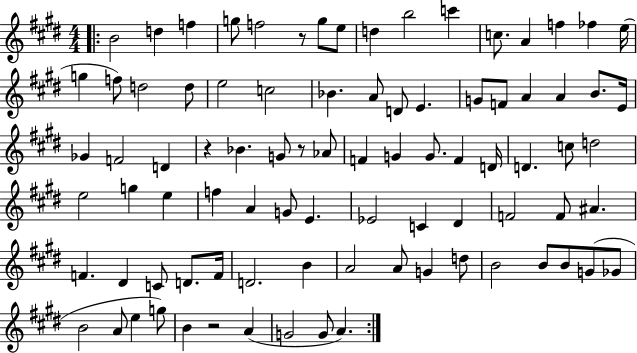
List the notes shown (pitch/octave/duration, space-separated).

B4/h D5/q F5/q G5/e F5/h R/e G5/e E5/e D5/q B5/h C6/q C5/e. A4/q F5/q Fb5/q E5/s G5/q F5/e D5/h D5/e E5/h C5/h Bb4/q. A4/e D4/e E4/q. G4/e F4/e A4/q A4/q B4/e. E4/s Gb4/q F4/h D4/q R/q Bb4/q. G4/e R/e Ab4/e F4/q G4/q G4/e. F4/q D4/s D4/q. C5/e D5/h E5/h G5/q E5/q F5/q A4/q G4/e E4/q. Eb4/h C4/q D#4/q F4/h F4/e A#4/q. F4/q. D#4/q C4/e D4/e. F4/s D4/h. B4/q A4/h A4/e G4/q D5/e B4/h B4/e B4/e G4/e Gb4/e B4/h A4/e E5/q G5/e B4/q R/h A4/q G4/h G4/e A4/q.